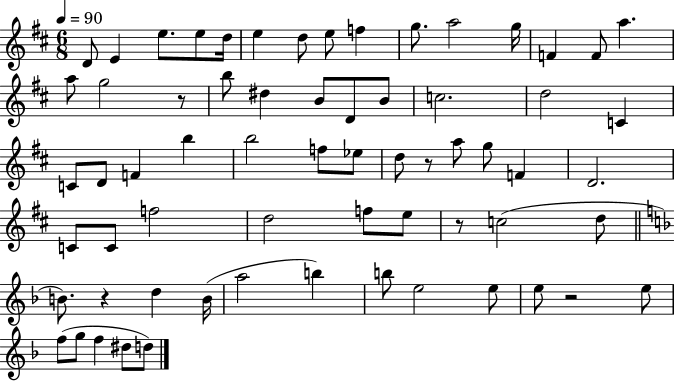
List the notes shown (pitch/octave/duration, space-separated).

D4/e E4/q E5/e. E5/e D5/s E5/q D5/e E5/e F5/q G5/e. A5/h G5/s F4/q F4/e A5/q. A5/e G5/h R/e B5/e D#5/q B4/e D4/e B4/e C5/h. D5/h C4/q C4/e D4/e F4/q B5/q B5/h F5/e Eb5/e D5/e R/e A5/e G5/e F4/q D4/h. C4/e C4/e F5/h D5/h F5/e E5/e R/e C5/h D5/e B4/e. R/q D5/q B4/s A5/h B5/q B5/e E5/h E5/e E5/e R/h E5/e F5/e G5/e F5/q D#5/e D5/e